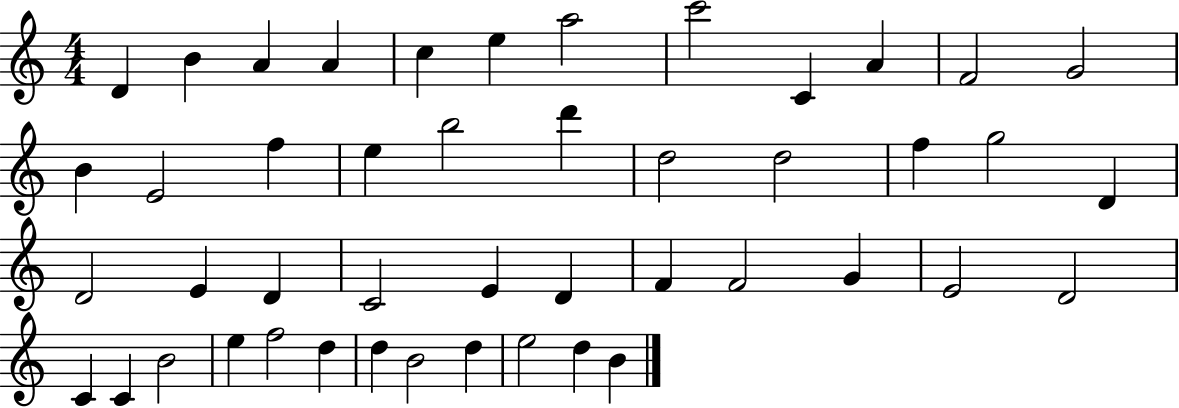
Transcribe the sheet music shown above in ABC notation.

X:1
T:
M:4/4
L:1/8
K:C
D2 B2 A2 A2 | c2 e2 a4 | c'4 C2 A2 | F4 G4 |
B2 E4 f2 | e2 b4 d'2 | d4 d4 | f2 g4 D2 |
D4 E2 D2 | C4 E2 D2 | F2 F4 G2 | E4 D4 |
C2 C2 B4 | e2 f4 d2 | d2 B4 d2 | e4 d2 B2 |]